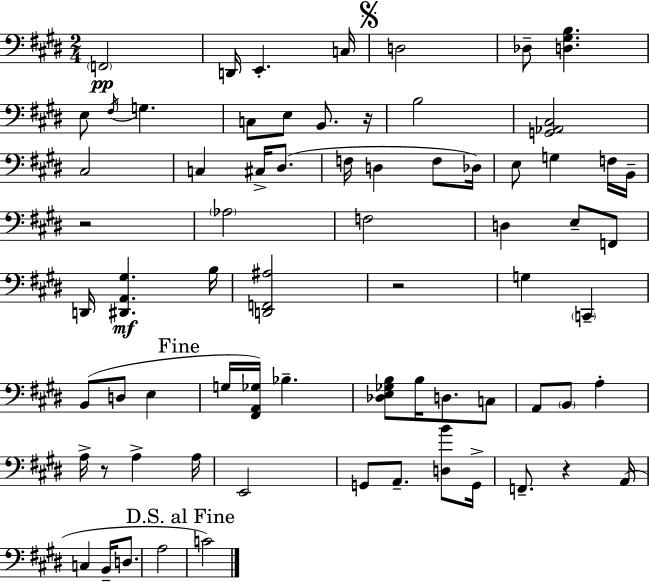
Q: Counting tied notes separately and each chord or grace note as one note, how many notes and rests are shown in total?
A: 71